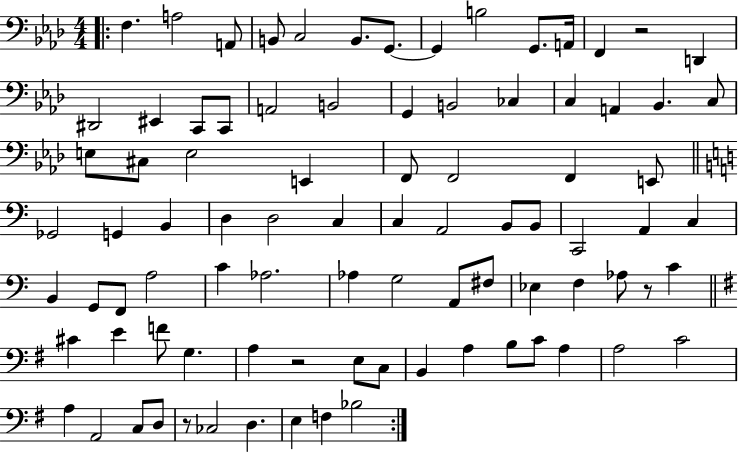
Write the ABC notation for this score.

X:1
T:
M:4/4
L:1/8
K:Ab clef=bass
|: F,3 =A,4 =A,, | =B,, C,4 =B,,3/2 G,,3/2- | G,,2 =B,4 G,,3/2 =A,,/2 | F,,2 z4 =D,,2 |
^D,,4 ^E,,2 C,, C,, | =A,,4 =B,,4 | G,,2 =B,,4 _C,2 | C,2 =A,,2 B,,3 C, |
=E, ^C, =E,4 =E,,2 | F,, F,,4 F,,2 =E,, ||
K:C clef=bass
_G,,4 =G,,2 B,,2 | D,2 D,4 C,2 | C,2 A,,4 B,, B,, | C,,4 A,,2 C,2 |
B,,2 G,, F,, A,4 | C2 _A,6 | _A,2 G,4 =A,, ^F, | _E,2 F,2 _A, z C2 ||
K:Em clef=bass
^C2 E2 =F G,3 | A,2 z4 E, C, | B,,2 A,2 B, C A,2 | A,4 C4 |
A,2 A,,4 C, D, | z _C,4 D,3 | E,2 =F,2 _B,4 :|